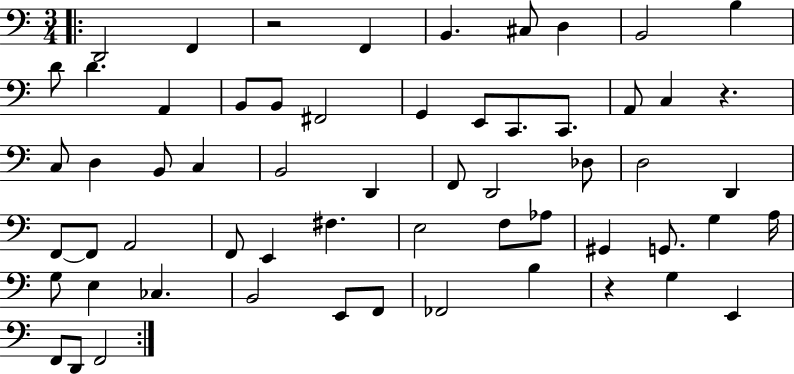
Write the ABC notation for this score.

X:1
T:
M:3/4
L:1/8
K:C clef=bass
|: D,,4 F,,2 | z4 F,,2 | B,,3 ^C, D,2 | B,,4 B,2 |
D D3 A,,2 | B,, B,, ^F,,4 | G,,2 E,, C,,3/2 C,,3/2 | A,, C,2 z3 |
C, D,2 B,, C,2 | B,,4 D,,2 | F,, D,,4 _D, | D,4 D,,2 |
F,,- F,, A,,4 | F,, E,,2 ^F,3 | E,4 F, _A, | ^G,,2 =G,,3/2 =G,2 A,/2 |
G, E,2 _C,3 | B,,4 E,, F,, | _F,,4 B,2 | z2 G,2 E,,2 |
F,, D,, F,,4 :|